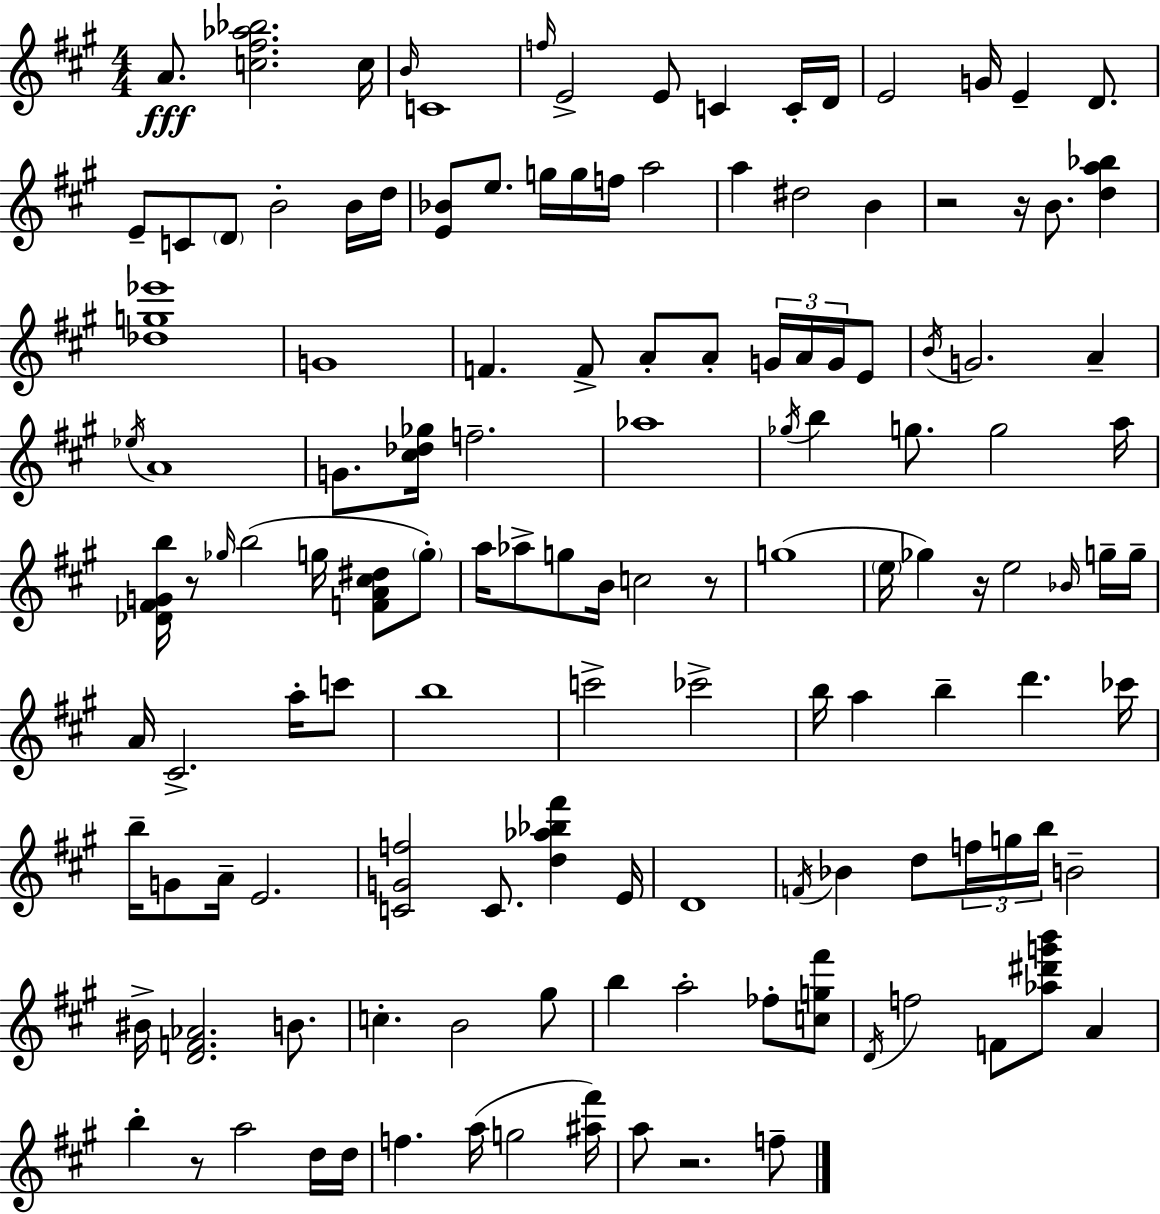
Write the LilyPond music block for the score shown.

{
  \clef treble
  \numericTimeSignature
  \time 4/4
  \key a \major
  a'8.\fff <c'' fis'' aes'' bes''>2. c''16 | \grace { b'16 } c'1 | \grace { f''16 } e'2-> e'8 c'4 c'16-. d'16 | e'2 g'16 e'4-- d'8. | \break e'8-- c'8 \parenthesize d'8 b'2-. b'16 d''16 | <e' bes'>8 e''8. g''16 g''16 f''16 a''2 | a''4 dis''2 b'4 | r2 r16 b'8. <d'' a'' bes''>4 | \break <des'' g'' ees'''>1 | g'1 | f'4. f'8-> a'8-. a'8-. \tuplet 3/2 { g'16 a'16 g'16 } e'8 | \acciaccatura { b'16 } g'2. a'4-- | \break \acciaccatura { ees''16 } a'1 | g'8. <cis'' des'' ges''>16 f''2.-- | aes''1 | \acciaccatura { ges''16 } b''4 g''8. g''2 a''16 | \break <des' fis' g' b''>16 r8 \grace { ges''16 }( b''2 g''16 <f' a' cis'' dis''>8 \parenthesize g''8-.) | a''16 aes''8-> g''8 b'16 c''2 r8 | g''1( | \parenthesize e''16 ges''4) r16 e''2 \grace { bes'16 } g''16-- g''16-- | \break a'16 cis'2.-> a''16-. c'''8 | b''1 | c'''2-> ces'''2-> | b''16 a''4 b''4-- d'''4. ces'''16 | \break b''16-- g'8 a'16-- e'2. | <c' g' f''>2 c'8. <d'' aes'' bes'' fis'''>4 e'16 | d'1 | \acciaccatura { f'16 } bes'4 d''8 \tuplet 3/2 { f''16 g''16 b''16 } b'2-- | \break bis'16-> <d' f' aes'>2. b'8. | c''4.-. b'2 gis''8 | b''4 a''2-. fes''8-. <c'' g'' fis'''>8 | \acciaccatura { d'16 } f''2 f'8 <aes'' dis''' g''' b'''>8 a'4 | \break b''4-. r8 a''2 d''16 d''16 | f''4. a''16( g''2 <ais'' fis'''>16) | a''8 r2. f''8-- | \bar "|."
}